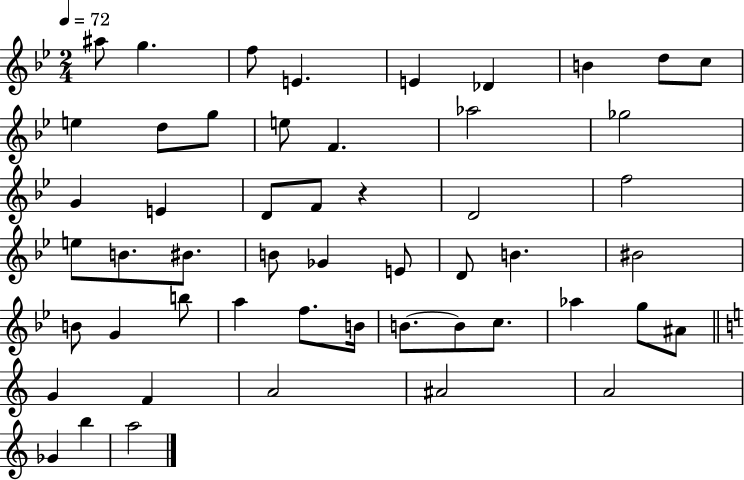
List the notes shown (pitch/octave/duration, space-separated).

A#5/e G5/q. F5/e E4/q. E4/q Db4/q B4/q D5/e C5/e E5/q D5/e G5/e E5/e F4/q. Ab5/h Gb5/h G4/q E4/q D4/e F4/e R/q D4/h F5/h E5/e B4/e. B#4/e. B4/e Gb4/q E4/e D4/e B4/q. B#4/h B4/e G4/q B5/e A5/q F5/e. B4/s B4/e. B4/e C5/e. Ab5/q G5/e A#4/e G4/q F4/q A4/h A#4/h A4/h Gb4/q B5/q A5/h